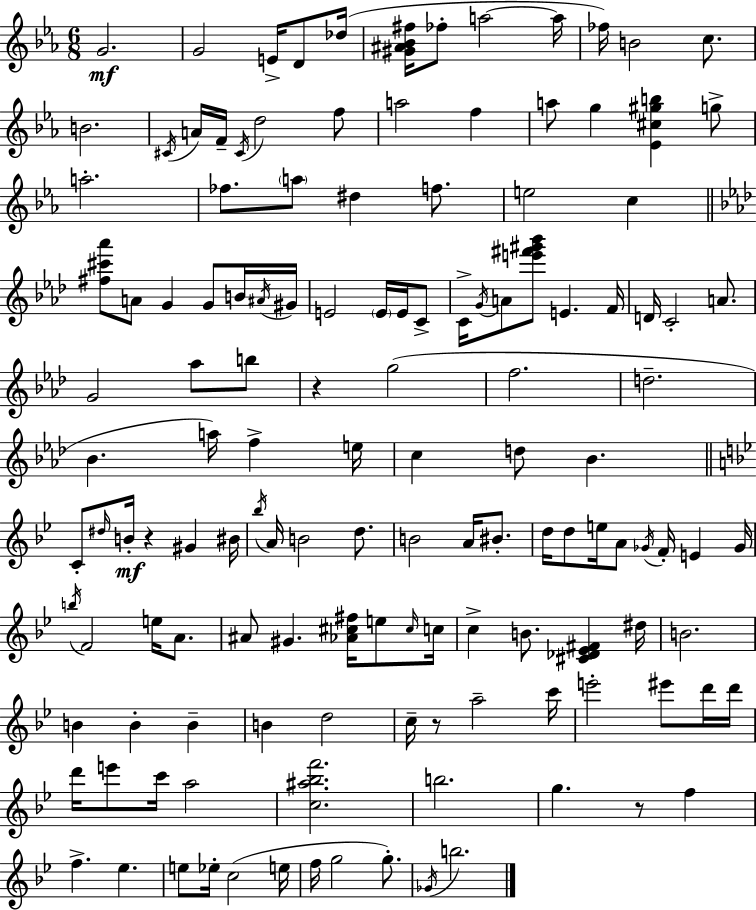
X:1
T:
M:6/8
L:1/8
K:Cm
!mf!G6 | G4 !accent!=E/2 D (_d/2 | [^G^AB^f]/2 ._f =a4- =a/2 | _f/2) =B4 c3/2 |
=B6 | {/^C/2} =A/2 !tenuto!F/2 {/^C/2} d4 f | =a4 f2 | =a g2 [E^c^g=b]2 !accent!=g |
.=a6 | _f3/2 =a ^d2 =f3/2 | =e4 c2 ||
K:Ab
[^f^c'a'] =A G2 G =B/2 {/^A/2} ^G/2 | =E4 =E/2 =E/2 !accent!C | !accent!C/2 {/G/2} =A [=e'^f'^g'b'] =E3 =F/2 | =D/2 .C4 =A3/2 |
G4 a =b | z2 (g4 | f6 | !tenuto!=d6 |
B3 =a/2) !accent!f2 =e/2 | c2 =d B3 ||
K:Gm
.C {^d/2} !mf!.=B/2 z2 ^G2 ^B/2 | {/b/2} A/2 =B4 d3/2 | =B4 A/2 .^B3/2 | d/2 d =e/2 A {/_G/2} .F/2 =E2 _G/2 |
{/=b/2} F4 =e/2 A3/2 | ^A ^G3 [_A^c^f]/2 =e {^c/2} =c/2 | !accent!c2 =B3/2 [^C_DE^F]2 ^d/2 | =B6 |
=B2 .=B2 !tenuto!=B2 | =B2 d4 | !tenuto!c/2 z !tenuto!a4 c'/2 | .=e'4 ^e' d'/2 d'/2 |
d'/2 =e' c'/2 a4 | [c^abf']6 | =b6 | g3 z f2 |
!accent!f3 e3 | =e ._e/2 (c4 =e/2 | f/2 g4 .g3/2) | {/_G/2} =b6 |]